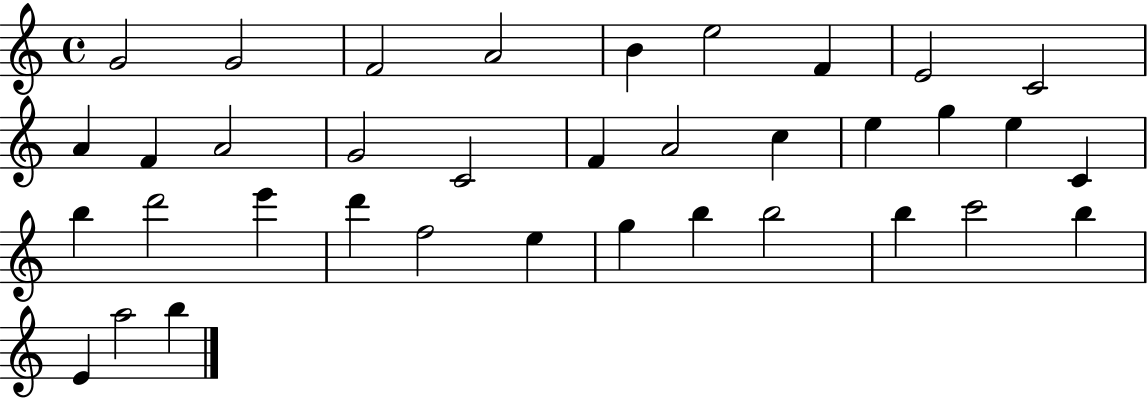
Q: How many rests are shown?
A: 0